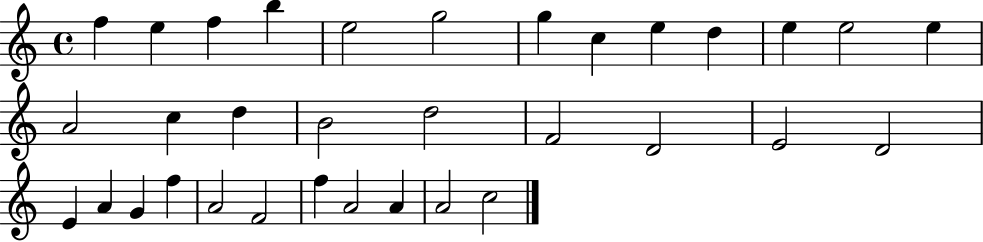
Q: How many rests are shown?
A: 0